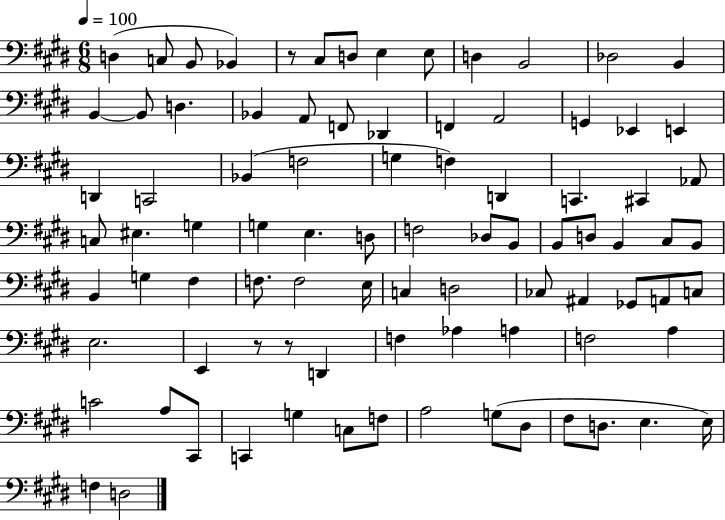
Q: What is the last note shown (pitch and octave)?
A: D3